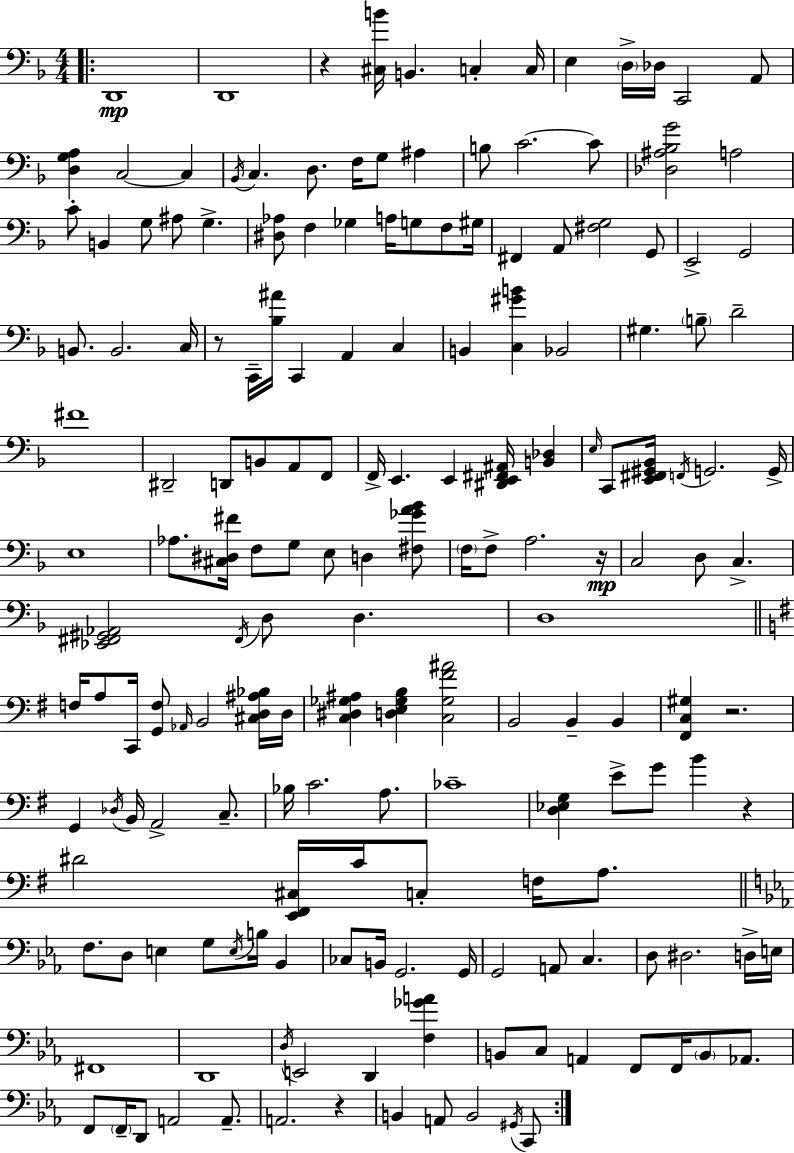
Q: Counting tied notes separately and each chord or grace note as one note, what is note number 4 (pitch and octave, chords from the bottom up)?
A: B2